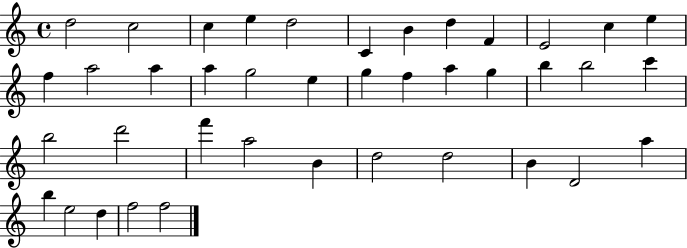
D5/h C5/h C5/q E5/q D5/h C4/q B4/q D5/q F4/q E4/h C5/q E5/q F5/q A5/h A5/q A5/q G5/h E5/q G5/q F5/q A5/q G5/q B5/q B5/h C6/q B5/h D6/h F6/q A5/h B4/q D5/h D5/h B4/q D4/h A5/q B5/q E5/h D5/q F5/h F5/h